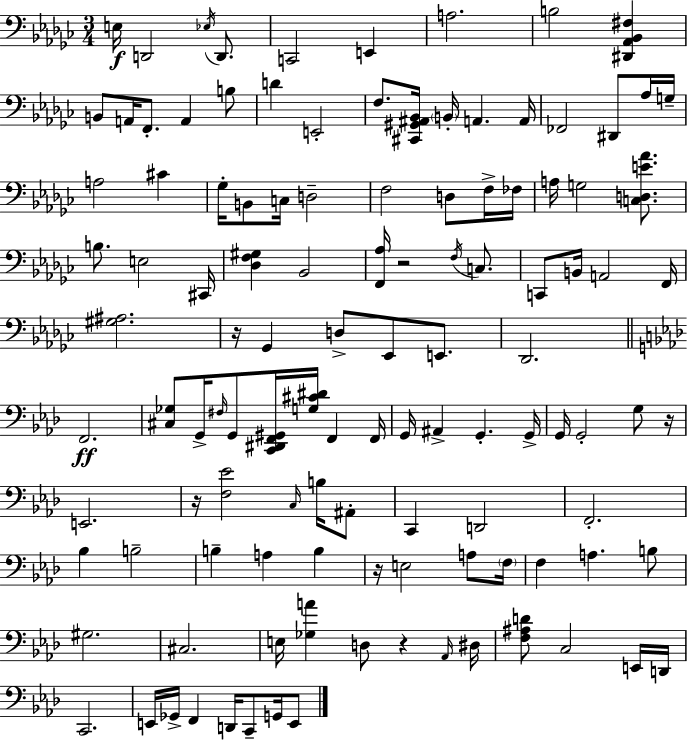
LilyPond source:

{
  \clef bass
  \numericTimeSignature
  \time 3/4
  \key ees \minor
  e16\f d,2 \acciaccatura { ees16 } d,8. | c,2 e,4 | a2. | b2 <dis, aes, bes, fis>4 | \break b,8 a,16 f,8.-. a,4 b8 | d'4 e,2-. | f8. <cis, gis, ais, bes,>16 \parenthesize b,16-. a,4. a,16 | fes,2 dis,8 aes16 g16-- | \break a2 cis'4 | ges16-. b,8 c16 d2-- | f2 d8 f16-> fes16 | a16 g2 <c d e' aes'>8. | \break b8. e2 cis,16 | <des f gis>4 bes,2 | <f, aes>16 r2 \acciaccatura { f16 } c8. | c,8 b,16 a,2 f,16 | \break <gis ais>2. | r16 ges,4 d8-> ees,8 e,8. | des,2. | \bar "||" \break \key aes \major f,2.\ff | <cis ges>8 g,16-> \grace { fis16 } g,8 <c, dis, f, gis,>16 <g cis' dis'>16 f,4 f,16 | g,16 ais,4-> g,4.-. g,16-> | g,16 g,2-. g8 r16 | \break e,2. | r16 <f ees'>2 \grace { c16 } b16 ais,8-. | c,4 d,2 | f,2.-. | \break bes4 b2-- | b4-- a4 b4 | r16 e2 a8 \parenthesize f16 | f4 a4. b8 | \break gis2. | cis2. | e16 <ges a'>4 d8 r4 \grace { aes,16 } dis16 | <f ais d'>8 c2 e,16 d,16 | \break c,2. | e,16 ges,16-> f,4 d,16 c,8-- g,16 e,8 | \bar "|."
}